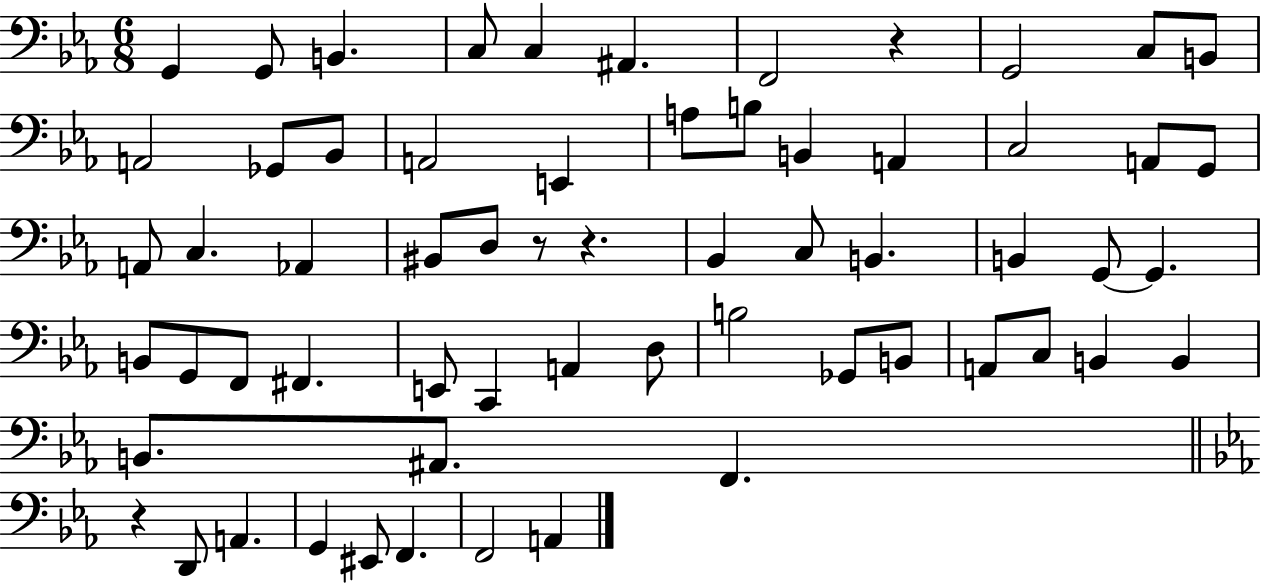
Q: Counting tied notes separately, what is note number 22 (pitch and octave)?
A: G2